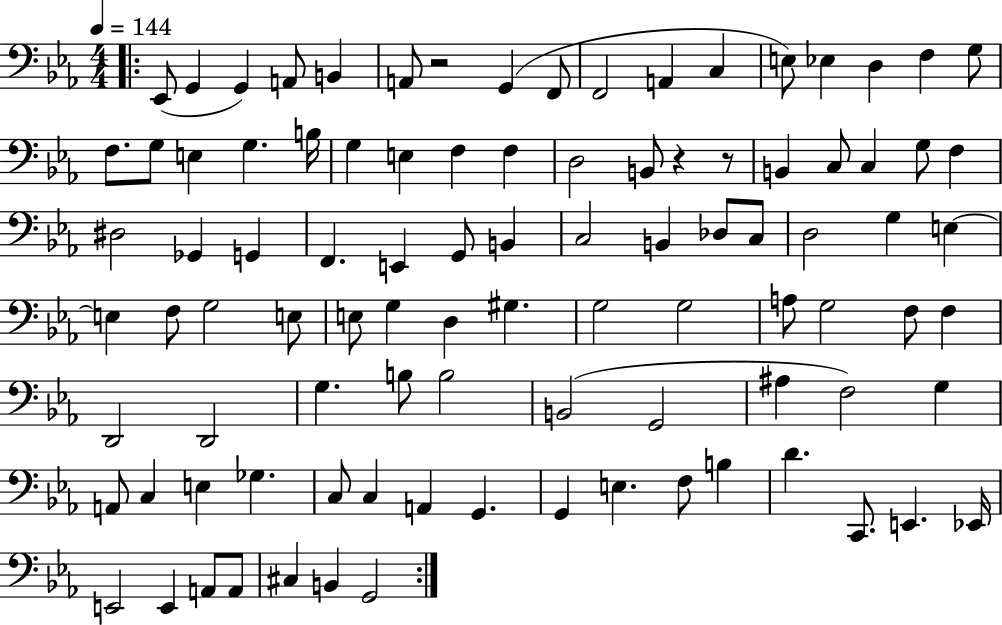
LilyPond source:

{
  \clef bass
  \numericTimeSignature
  \time 4/4
  \key ees \major
  \tempo 4 = 144
  \repeat volta 2 { \bar ".|:" ees,8( g,4 g,4) a,8 b,4 | a,8 r2 g,4( f,8 | f,2 a,4 c4 | e8) ees4 d4 f4 g8 | \break f8. g8 e4 g4. b16 | g4 e4 f4 f4 | d2 b,8 r4 r8 | b,4 c8 c4 g8 f4 | \break dis2 ges,4 g,4 | f,4. e,4 g,8 b,4 | c2 b,4 des8 c8 | d2 g4 e4~ | \break e4 f8 g2 e8 | e8 g4 d4 gis4. | g2 g2 | a8 g2 f8 f4 | \break d,2 d,2 | g4. b8 b2 | b,2( g,2 | ais4 f2) g4 | \break a,8 c4 e4 ges4. | c8 c4 a,4 g,4. | g,4 e4. f8 b4 | d'4. c,8. e,4. ees,16 | \break e,2 e,4 a,8 a,8 | cis4 b,4 g,2 | }
}